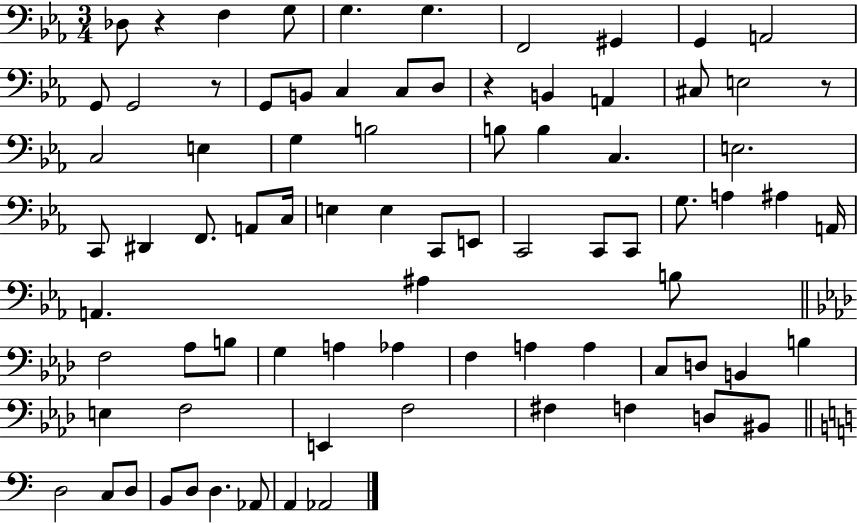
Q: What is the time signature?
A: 3/4